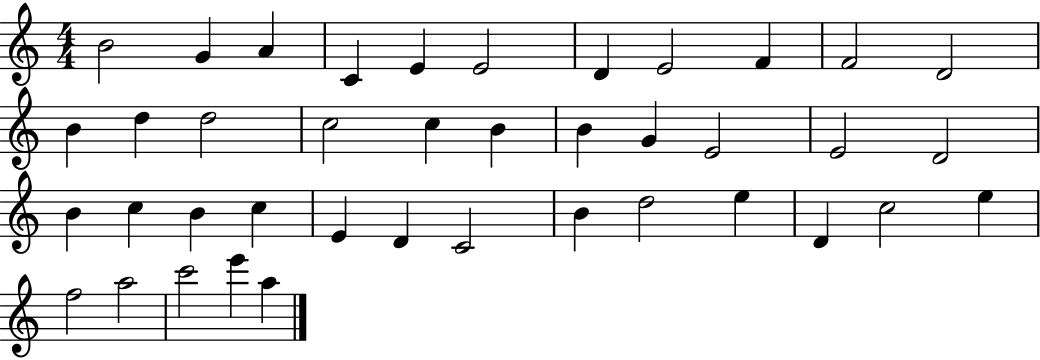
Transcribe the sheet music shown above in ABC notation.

X:1
T:
M:4/4
L:1/8
K:C
B4 G2 A2 | C2 E2 E4 | D2 E4 F2 | F4 D4 |
B2 d2 d4 | c4 c2 B2 | B2 G2 E4 | E4 D4 |
B2 c2 B2 c2 | E2 D2 C4 | B2 d4 e2 | D2 c4 e2 |
f4 a4 | c'4 e'2 a2 |]